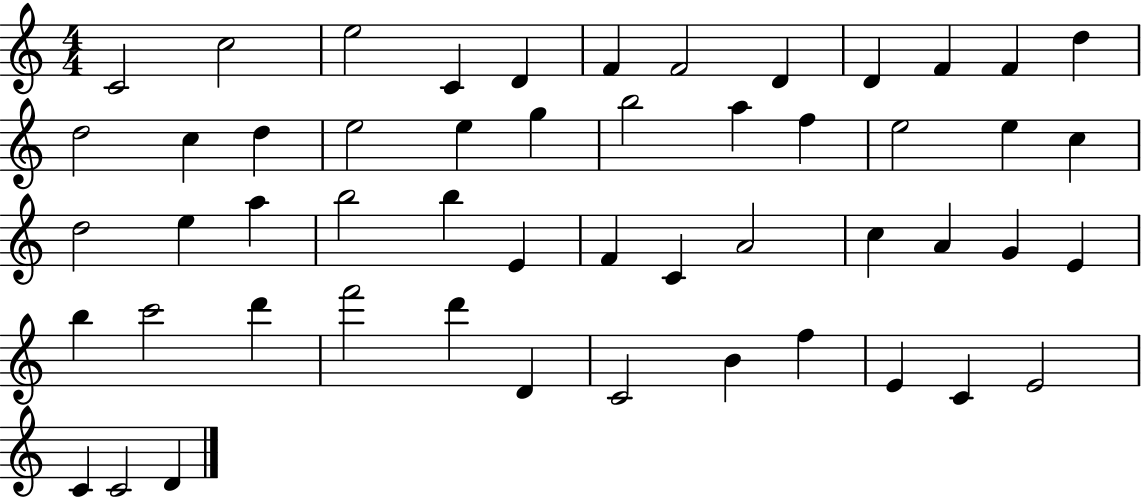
{
  \clef treble
  \numericTimeSignature
  \time 4/4
  \key c \major
  c'2 c''2 | e''2 c'4 d'4 | f'4 f'2 d'4 | d'4 f'4 f'4 d''4 | \break d''2 c''4 d''4 | e''2 e''4 g''4 | b''2 a''4 f''4 | e''2 e''4 c''4 | \break d''2 e''4 a''4 | b''2 b''4 e'4 | f'4 c'4 a'2 | c''4 a'4 g'4 e'4 | \break b''4 c'''2 d'''4 | f'''2 d'''4 d'4 | c'2 b'4 f''4 | e'4 c'4 e'2 | \break c'4 c'2 d'4 | \bar "|."
}